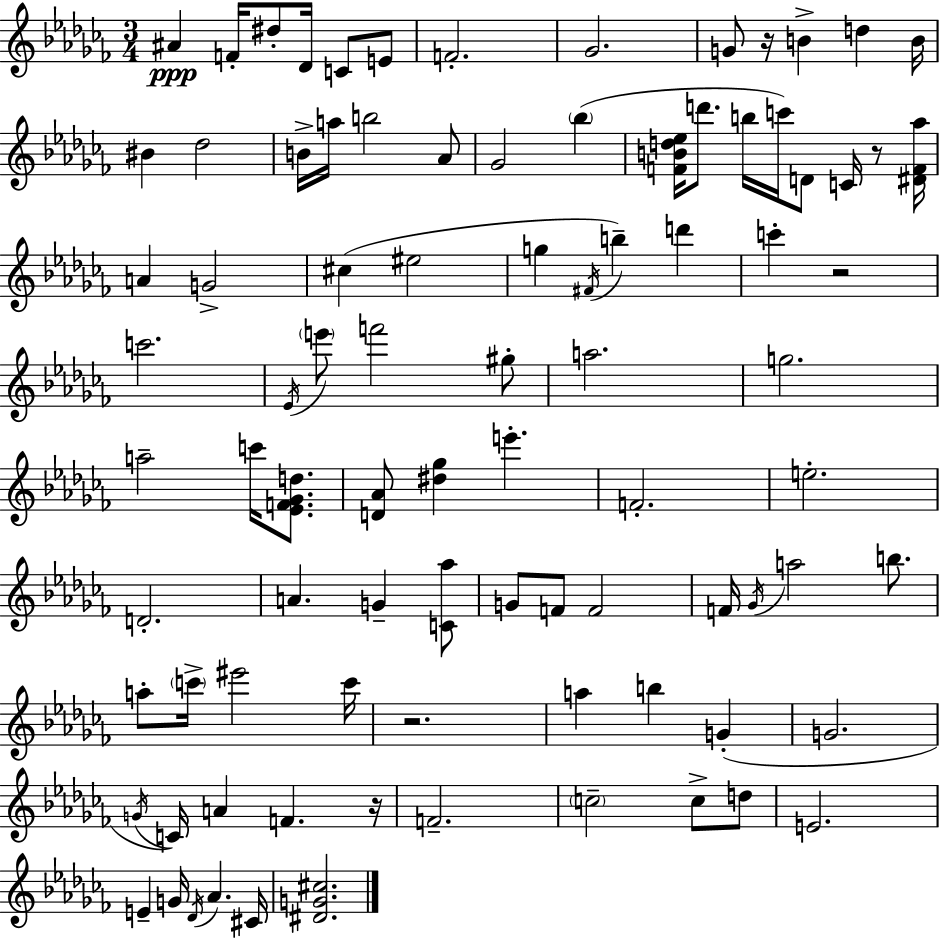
A#4/q F4/s D#5/e Db4/s C4/e E4/e F4/h. Gb4/h. G4/e R/s B4/q D5/q B4/s B#4/q Db5/h B4/s A5/s B5/h Ab4/e Gb4/h Bb5/q [F4,B4,D5,Eb5]/s D6/e. B5/s C6/s D4/e C4/s R/e [D#4,F4,Ab5]/s A4/q G4/h C#5/q E#5/h G5/q {F#4/s} B5/q D6/q C6/q R/h C6/h. {Eb4/s} E6/e F6/h G#5/e A5/h. G5/h. A5/h C6/s [Eb4,F4,Gb4,D5]/e. [D4,Ab4]/e [D#5,Gb5]/q E6/q. F4/h. E5/h. D4/h. A4/q. G4/q [C4,Ab5]/e G4/e F4/e F4/h F4/s {Gb4/s} A5/h B5/e. A5/e C6/s E#6/h C6/s R/h. A5/q B5/q G4/q G4/h. {G4/s} C4/s A4/q F4/q. R/s F4/h. C5/h C5/e D5/e E4/h. E4/q G4/s {Db4/s} Ab4/q. C#4/s [D#4,G4,C#5]/h.